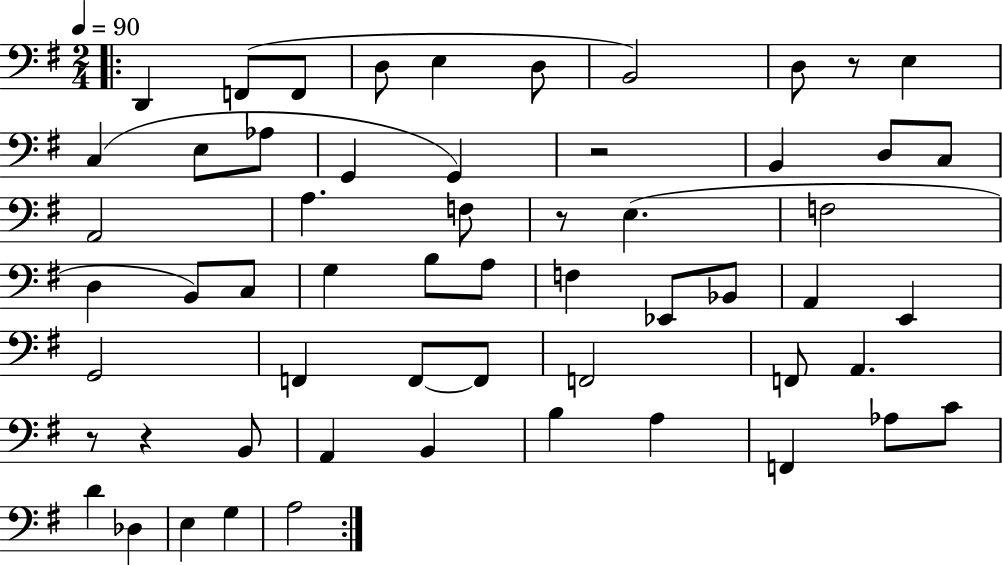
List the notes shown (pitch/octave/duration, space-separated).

D2/q F2/e F2/e D3/e E3/q D3/e B2/h D3/e R/e E3/q C3/q E3/e Ab3/e G2/q G2/q R/h B2/q D3/e C3/e A2/h A3/q. F3/e R/e E3/q. F3/h D3/q B2/e C3/e G3/q B3/e A3/e F3/q Eb2/e Bb2/e A2/q E2/q G2/h F2/q F2/e F2/e F2/h F2/e A2/q. R/e R/q B2/e A2/q B2/q B3/q A3/q F2/q Ab3/e C4/e D4/q Db3/q E3/q G3/q A3/h